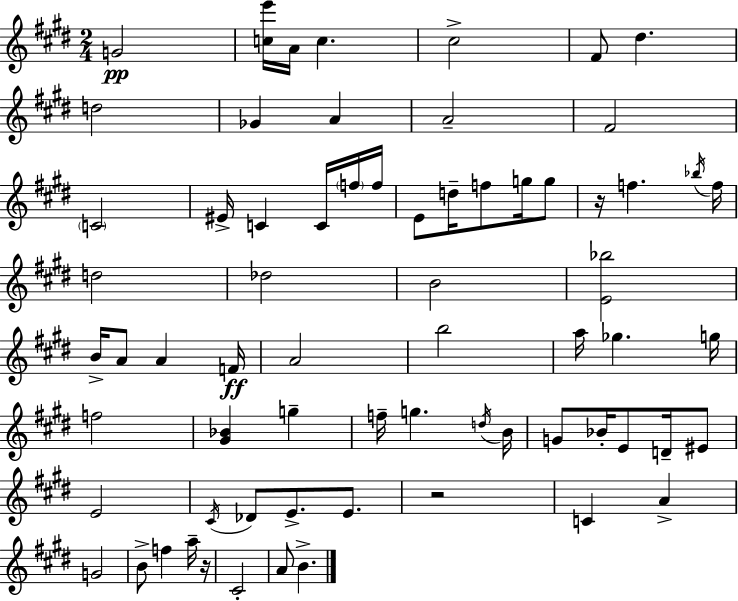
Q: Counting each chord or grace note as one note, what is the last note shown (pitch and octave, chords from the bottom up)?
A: B4